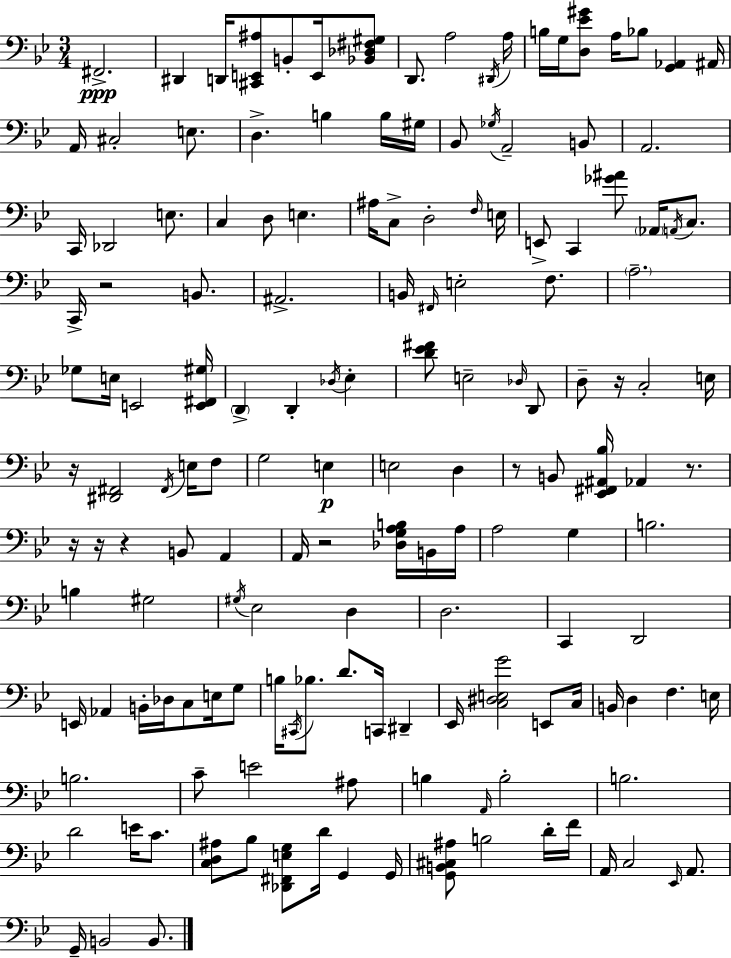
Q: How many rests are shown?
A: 9